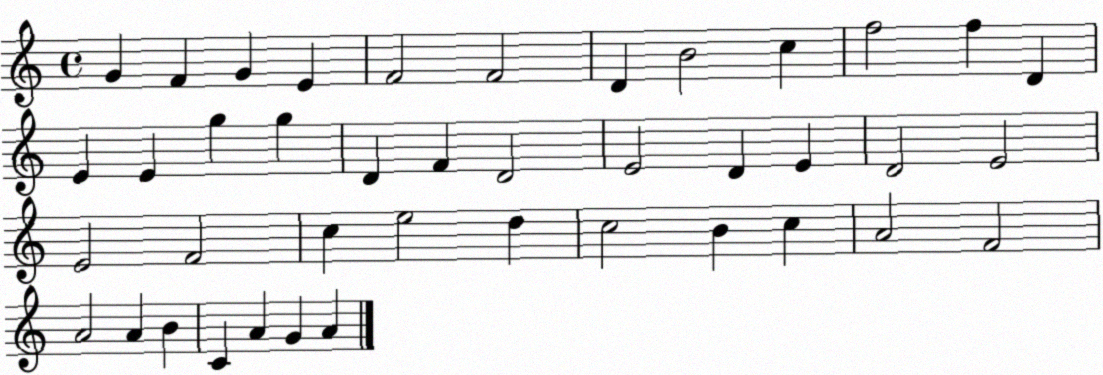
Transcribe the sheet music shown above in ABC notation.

X:1
T:
M:C
L:1/8
K:C
G2 F2 G2 E2 | F4 F4 | D2 B4 c2 | f4 f2 D2 |
E2 E2 g2 g2 | D2 F2 D4 | E4 D2 E2 | D4 E4 |
E4 F4 | c2 e4 d2 | c4 B2 c2 | A4 F4 |
A4 A2 B2 | C2 A2 G2 A2 |]